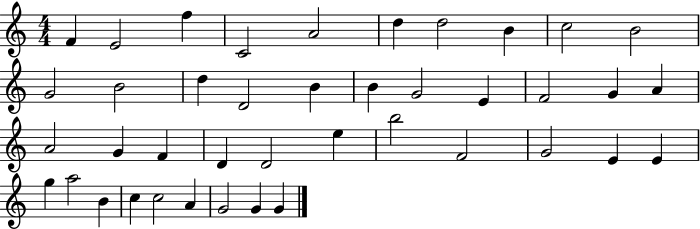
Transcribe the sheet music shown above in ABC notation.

X:1
T:
M:4/4
L:1/8
K:C
F2 E4 f2 | C4 A4 | d2 d4 B2 | c4 B4 |
G4 B4 | d2 D4 B2 | B2 G4 E2 | F4 G2 A2 |
A4 G2 F2 | D2 D4 e2 | b4 F4 | G4 E2 E2 |
g2 a4 B2 | c2 c4 A2 | G4 G2 G2 |]